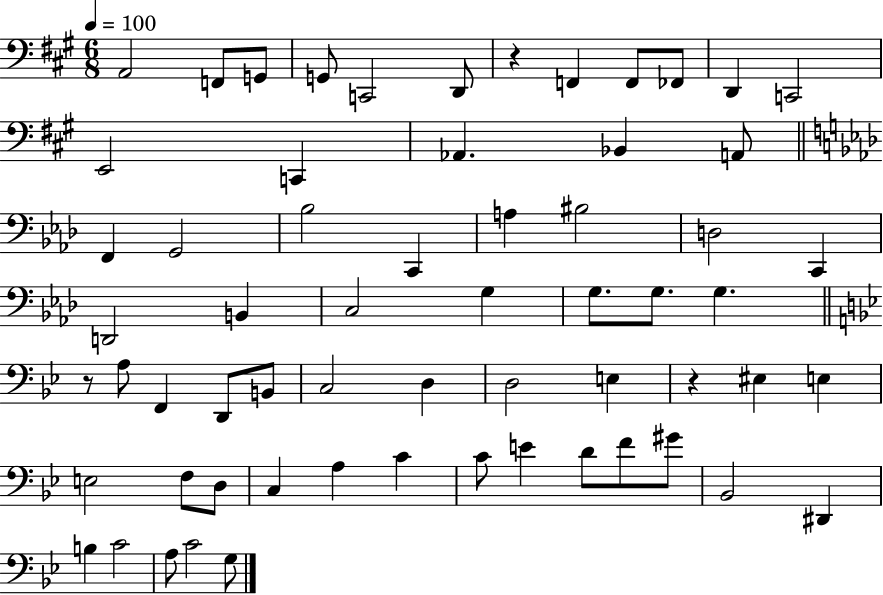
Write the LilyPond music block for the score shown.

{
  \clef bass
  \numericTimeSignature
  \time 6/8
  \key a \major
  \tempo 4 = 100
  a,2 f,8 g,8 | g,8 c,2 d,8 | r4 f,4 f,8 fes,8 | d,4 c,2 | \break e,2 c,4 | aes,4. bes,4 a,8 | \bar "||" \break \key f \minor f,4 g,2 | bes2 c,4 | a4 bis2 | d2 c,4 | \break d,2 b,4 | c2 g4 | g8. g8. g4. | \bar "||" \break \key bes \major r8 a8 f,4 d,8 b,8 | c2 d4 | d2 e4 | r4 eis4 e4 | \break e2 f8 d8 | c4 a4 c'4 | c'8 e'4 d'8 f'8 gis'8 | bes,2 dis,4 | \break b4 c'2 | a8 c'2 g8 | \bar "|."
}